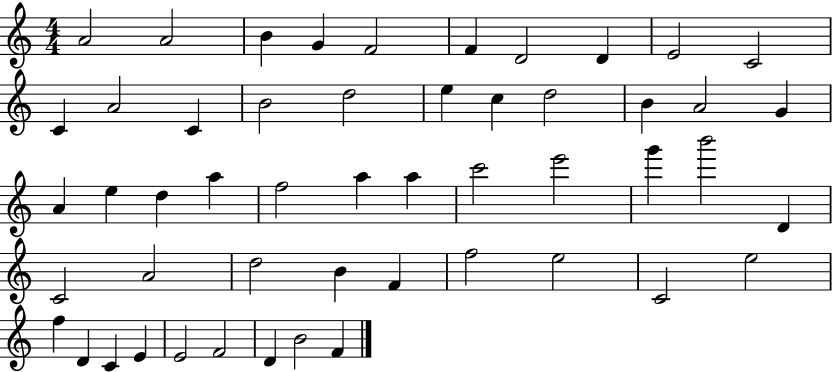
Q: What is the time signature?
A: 4/4